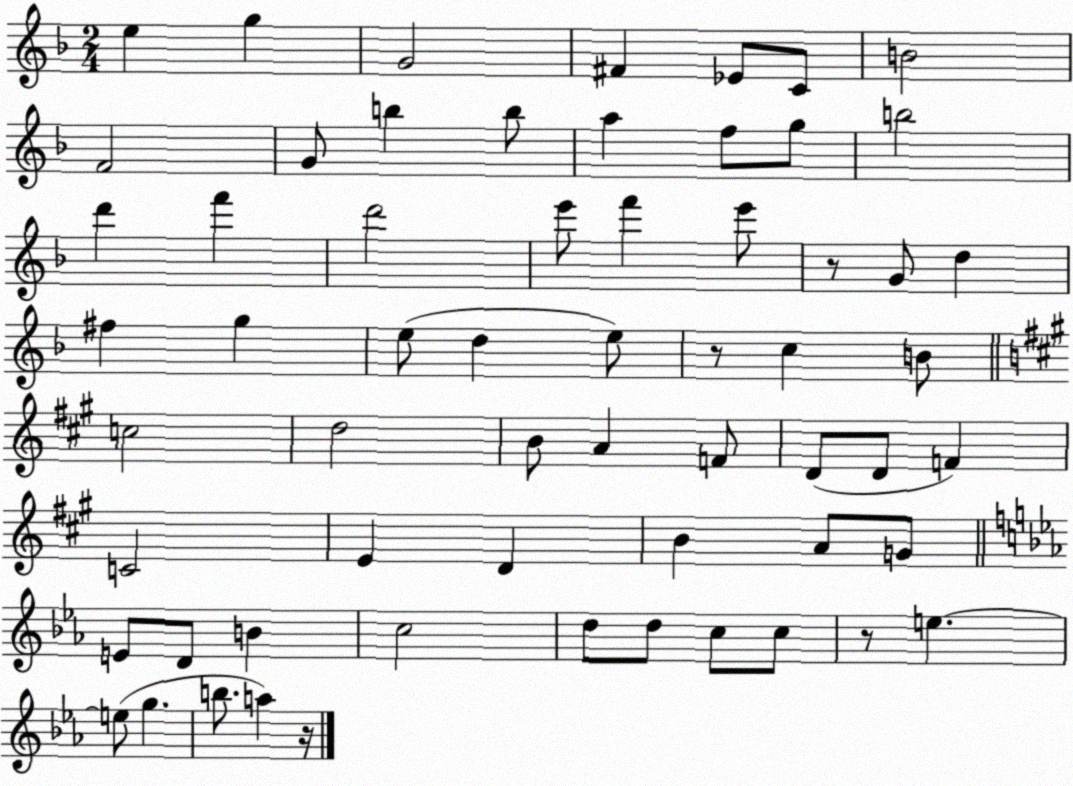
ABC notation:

X:1
T:
M:2/4
L:1/8
K:F
e2 g2 | G4 | ^F2 _E C | =B4 |
F4 | G =b2 =b | a2 f g | =b4 |
d'2 f'2 | d'4 | e' f'2 e' | z G d2 |
^f2 g2 | (e d2 e) | z c2 =B ||
K:A
=c4 | d4 | B A2 =F | (D D =F2) |
=C4 | E2 D2 | B2 A =G ||
K:Eb
=E D =B2 | c4 | d d c c | z =e3- |
(=e g3 | =b3/2 =a2) z/2 |]